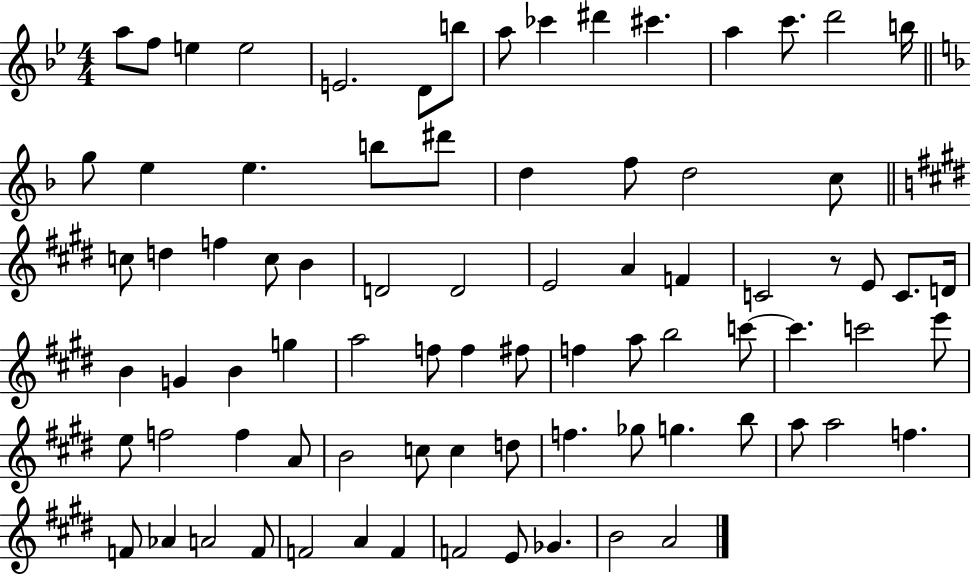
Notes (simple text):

A5/e F5/e E5/q E5/h E4/h. D4/e B5/e A5/e Cb6/q D#6/q C#6/q. A5/q C6/e. D6/h B5/s G5/e E5/q E5/q. B5/e D#6/e D5/q F5/e D5/h C5/e C5/e D5/q F5/q C5/e B4/q D4/h D4/h E4/h A4/q F4/q C4/h R/e E4/e C4/e. D4/s B4/q G4/q B4/q G5/q A5/h F5/e F5/q F#5/e F5/q A5/e B5/h C6/e C6/q. C6/h E6/e E5/e F5/h F5/q A4/e B4/h C5/e C5/q D5/e F5/q. Gb5/e G5/q. B5/e A5/e A5/h F5/q. F4/e Ab4/q A4/h F4/e F4/h A4/q F4/q F4/h E4/e Gb4/q. B4/h A4/h